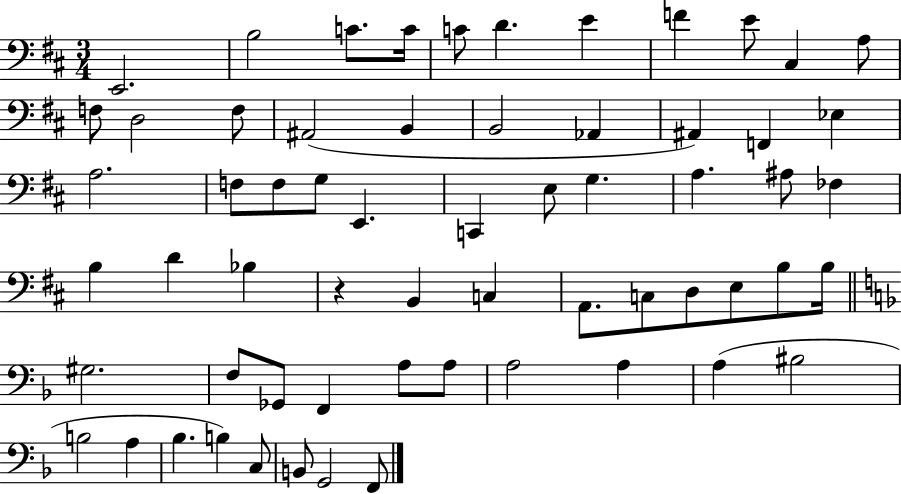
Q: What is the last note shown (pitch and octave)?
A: F2